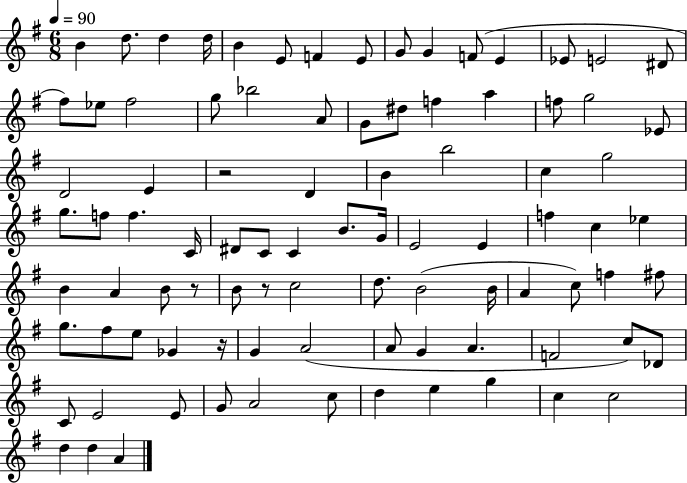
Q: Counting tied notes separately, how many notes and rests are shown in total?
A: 91